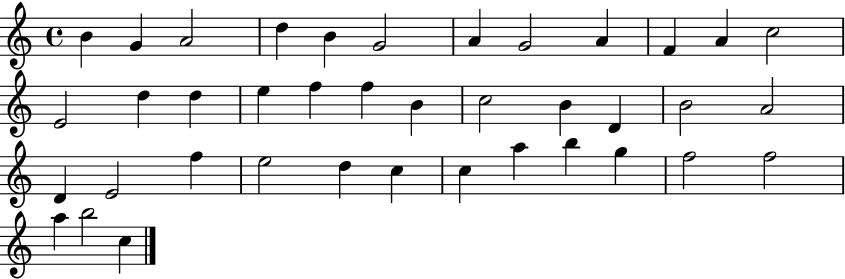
B4/q G4/q A4/h D5/q B4/q G4/h A4/q G4/h A4/q F4/q A4/q C5/h E4/h D5/q D5/q E5/q F5/q F5/q B4/q C5/h B4/q D4/q B4/h A4/h D4/q E4/h F5/q E5/h D5/q C5/q C5/q A5/q B5/q G5/q F5/h F5/h A5/q B5/h C5/q